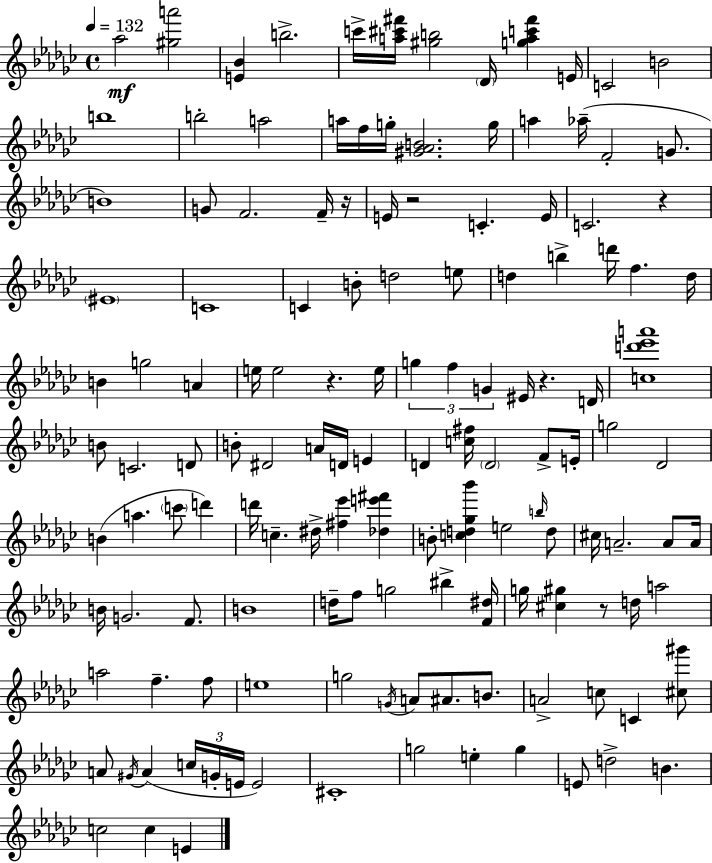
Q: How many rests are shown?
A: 6